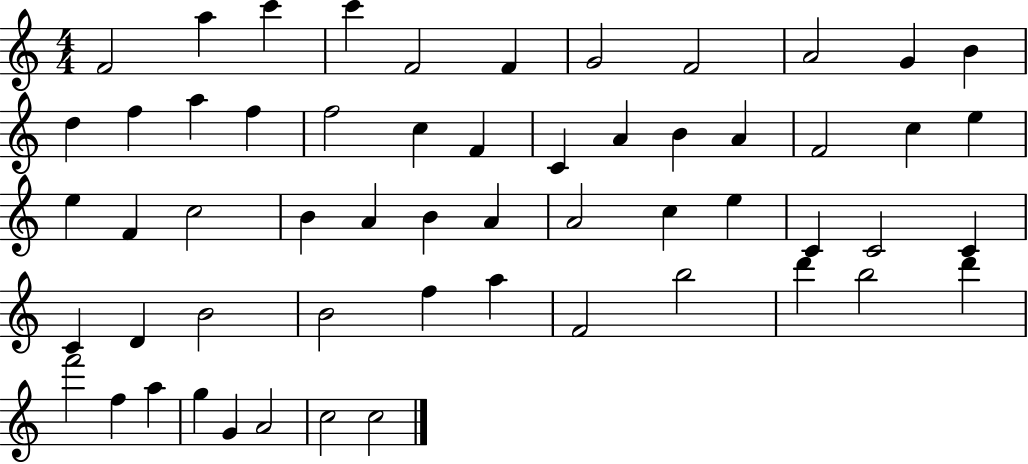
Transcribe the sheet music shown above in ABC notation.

X:1
T:
M:4/4
L:1/8
K:C
F4 a2 c'2 | c'2 F4 F2 | G4 F4 | A4 G2 B2 |
d2 f2 a2 f2 | f4 c2 F2 | C2 A2 B2 A2 | F4 c2 e2 |
e2 F2 c4 | B2 A2 B2 A2 | A4 c2 e2 | C2 C4 C2 |
C2 D2 B4 | B4 f2 a2 | F4 b4 | d'2 b4 d'2 |
f'4 f2 a2 | g2 G2 A4 | c4 c4 |]